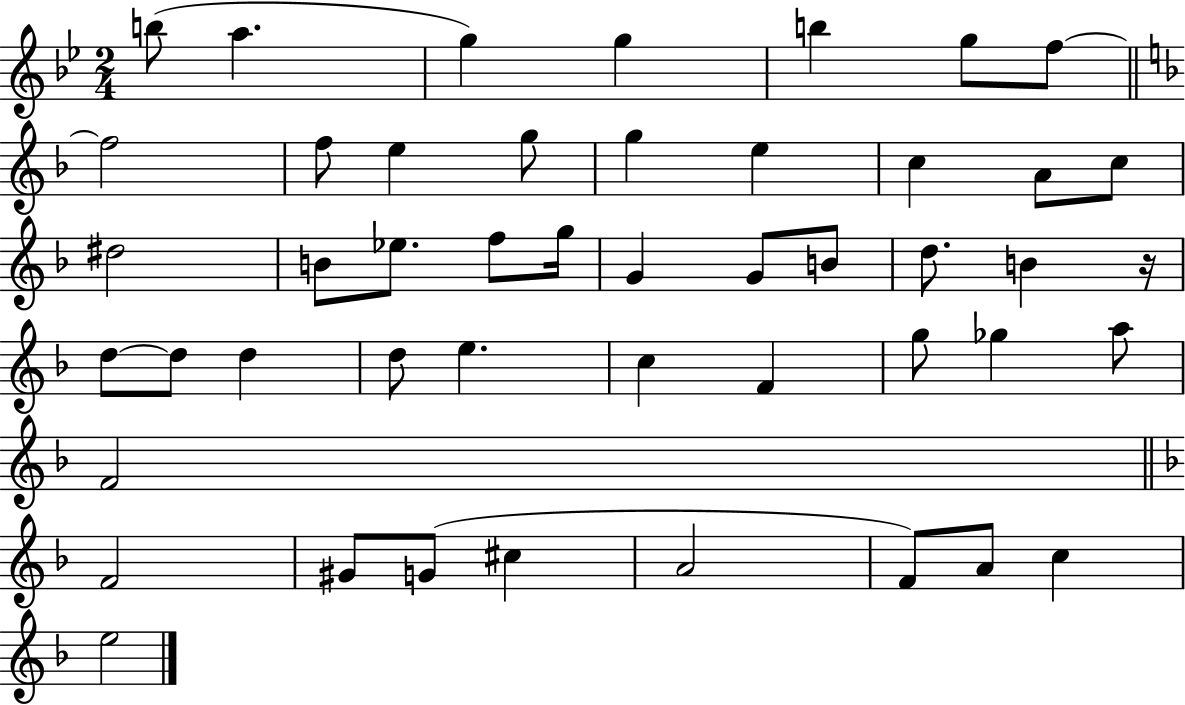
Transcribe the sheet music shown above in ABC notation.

X:1
T:
M:2/4
L:1/8
K:Bb
(=b a3 | g2) g2 | =b2 g f- ||
K:F
f4 | f e2 g | g2 e2 | c2 A c |
^d4 | =B _e3/2 f g/2 | G2 G =B | d3/2 =B2 z/2 |
d- d d2 | d e3 | c2 F2 | g _g2 a |
F4 ||
K:F
F4 | ^G (=G ^c2 | A4 | F) A c2 |
e4 |]